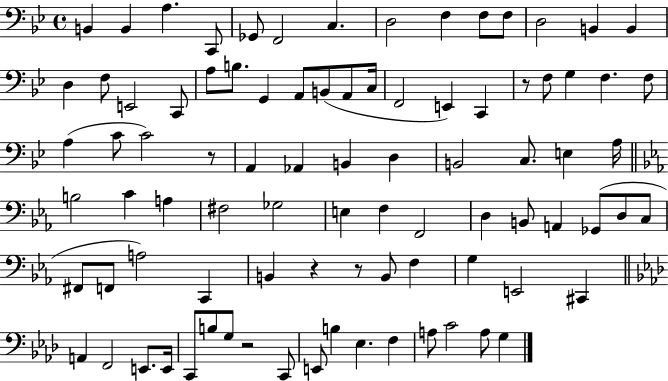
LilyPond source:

{
  \clef bass
  \time 4/4
  \defaultTimeSignature
  \key bes \major
  b,4 b,4 a4. c,8 | ges,8 f,2 c4. | d2 f4 f8 f8 | d2 b,4 b,4 | \break d4 f8 e,2 c,8 | a8 b8. g,4 a,8 b,8( a,8 c16 | f,2 e,4) c,4 | r8 f8 g4 f4. f8 | \break a4( c'8 c'2) r8 | a,4 aes,4 b,4 d4 | b,2 c8. e4 a16 | \bar "||" \break \key ees \major b2 c'4 a4 | fis2 ges2 | e4 f4 f,2 | d4 b,8 a,4 ges,8( d8 c8 | \break fis,8 f,8 a2) c,4 | b,4 r4 r8 b,8 f4 | g4 e,2 cis,4 | \bar "||" \break \key aes \major a,4 f,2 e,8. e,16 | c,8 b8 g8 r2 c,8 | e,8 b4 ees4. f4 | a8 c'2 a8 g4 | \break \bar "|."
}